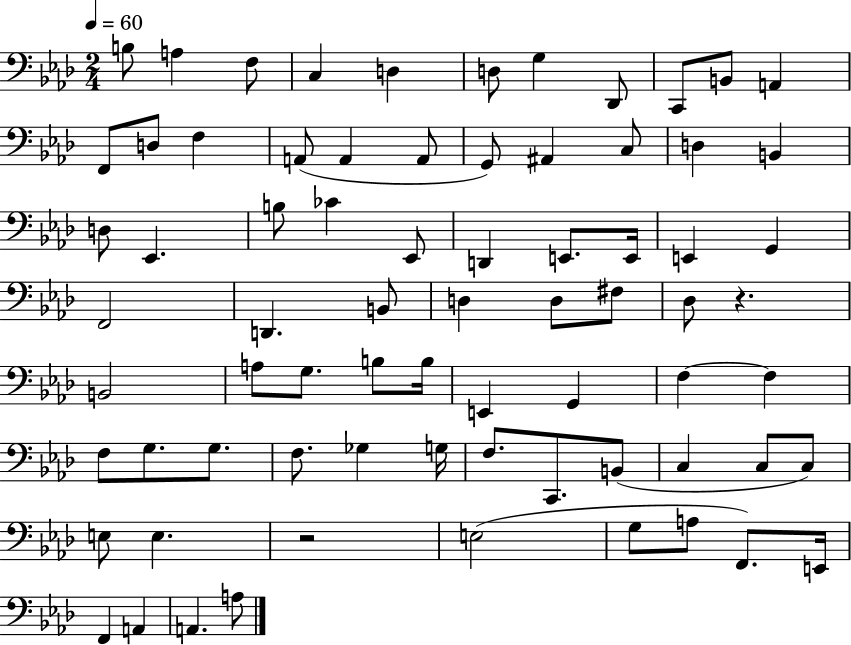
X:1
T:
M:2/4
L:1/8
Q:1/4=60
K:Ab clef=bass
=B, =A,2 F, | C,2 =D,2 | =D, G,2 _D,, | C,, =B,, =A,,2 |
F,, =D, F,2 | (=A,, =A,,2 =A,, | G,,) ^A,,2 C, | =D,2 =B,,2 |
=D, E,,3 | =B, _C2 E,, | =D,,2 =E,,3/2 =E,,/2 | =E,,2 G,,2 |
F,,4 | =D,,3 =B,, | =D,2 =D, ^F, | D, z3 |
=B,,4 | =A, G,3/2 =B, =B,/2 | =E,,2 G,,2 | F,2- F,2 |
F, G,3/2 G,3/2 | F,3/2 _G,2 =G,/2 | F,3/2 C,,3/2 (=B,, | C,2 C, C,) |
=E, =E,3 | z4 | (=E,4 | G, =A, F,,3/2) =E,,/2 |
F,,2 =A,,2 | =A,,3 =A, |]